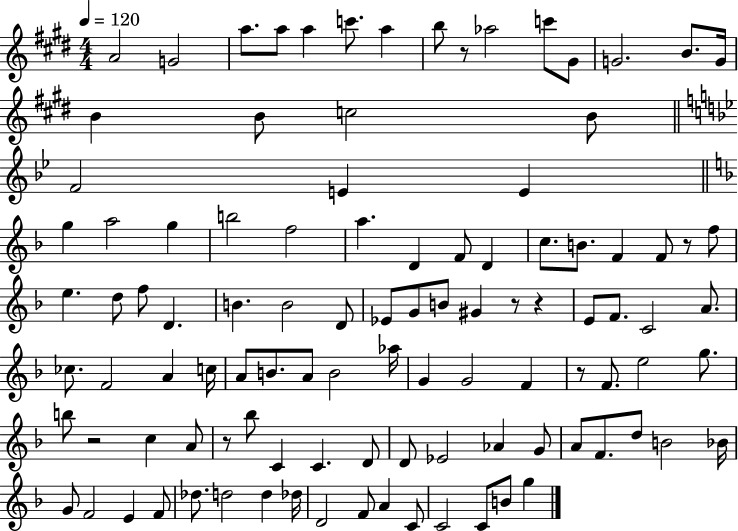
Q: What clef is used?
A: treble